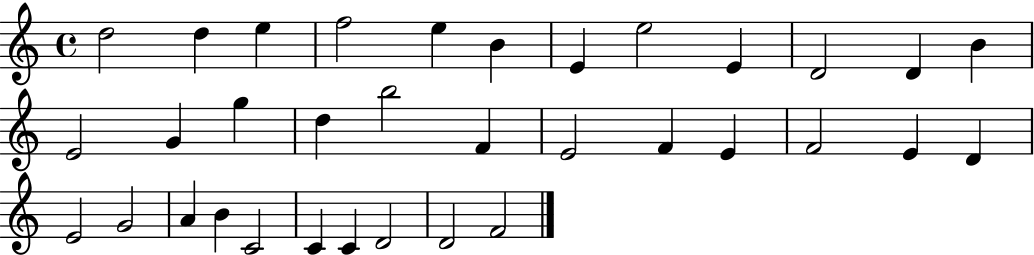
X:1
T:
M:C
L:1/8
K:C
d4 d2 e2 | f4 e2 B2 | E2 e4 E2 | D4 D2 B2 |
E4 G2 g2 | d2 b4 F2 | E4 F2 E2 | F4 E2 D2 |
E4 G4 | A2 B2 C4 | C2 C2 D4 | D4 F4 |]